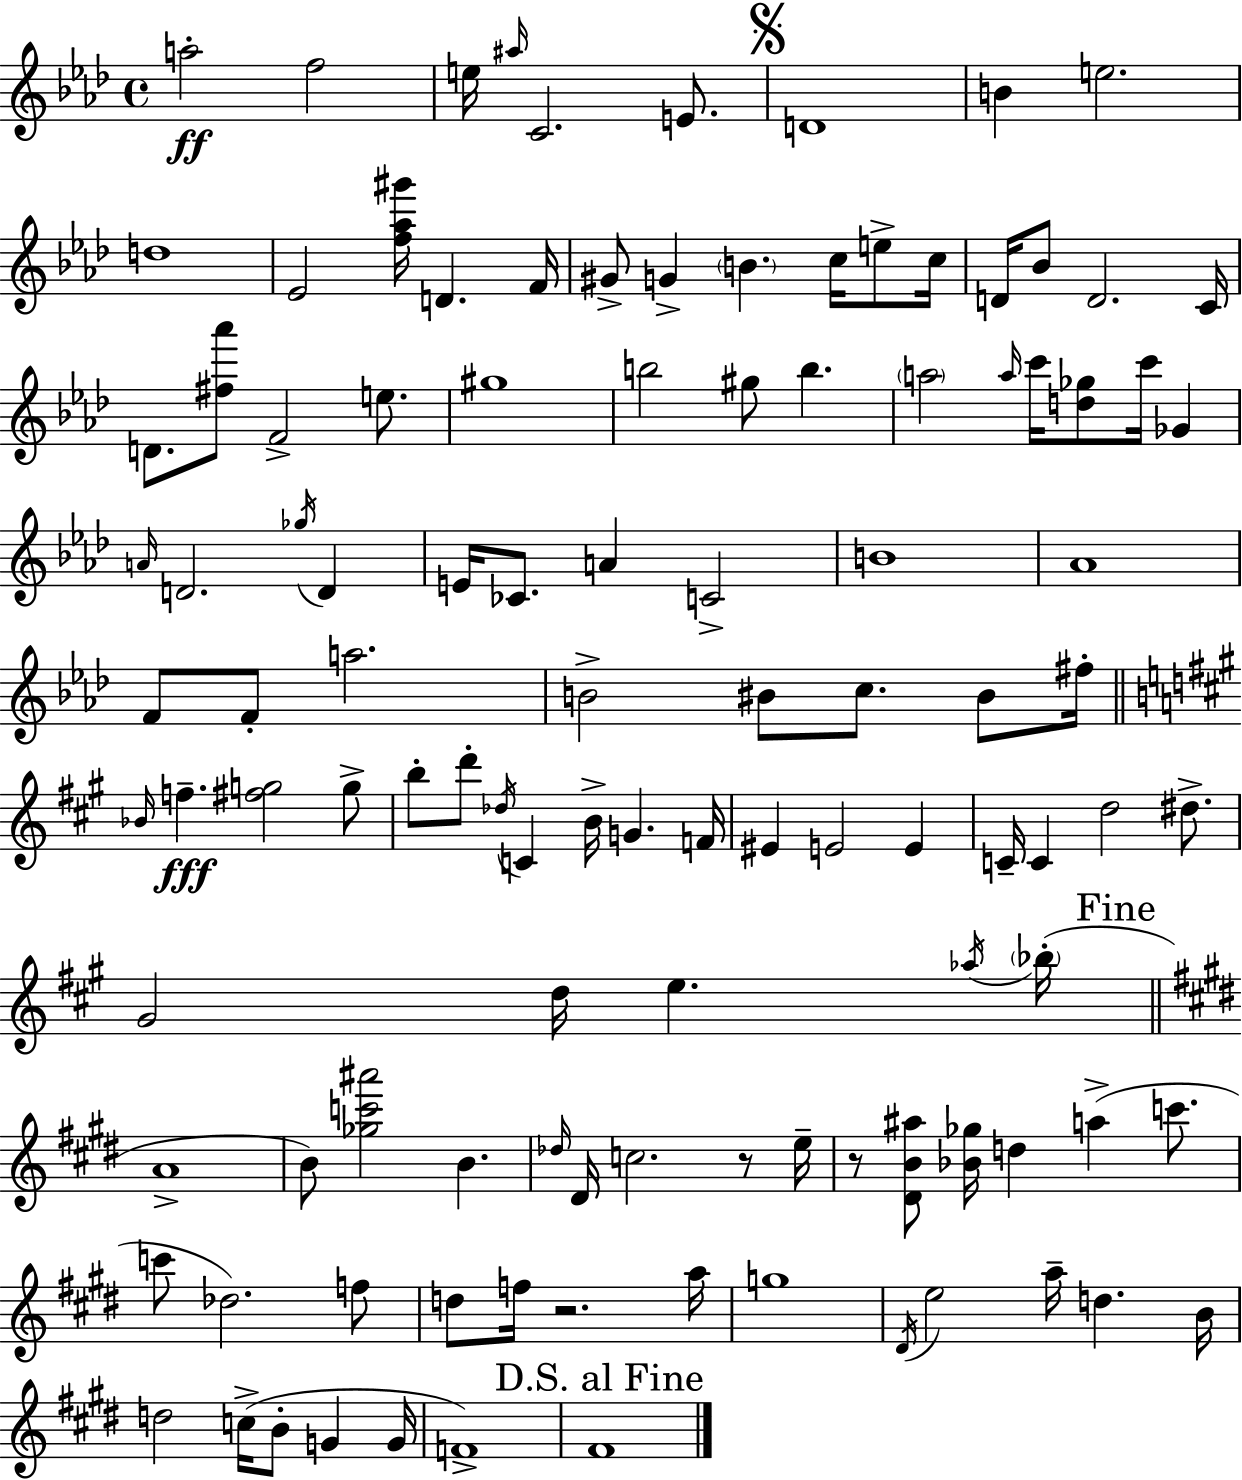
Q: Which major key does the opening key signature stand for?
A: Ab major